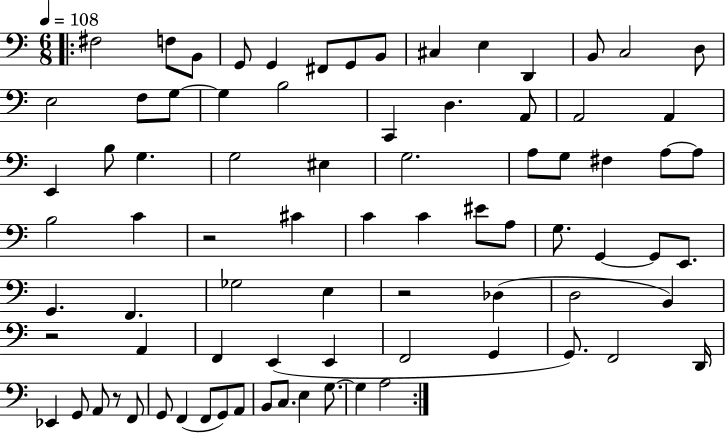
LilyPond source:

{
  \clef bass
  \numericTimeSignature
  \time 6/8
  \key c \major
  \tempo 4 = 108
  \repeat volta 2 { \bar ".|:" fis2 f8 b,8 | g,8 g,4 fis,8 g,8 b,8 | cis4 e4 d,4 | b,8 c2 d8 | \break e2 f8 g8~ | g4 b2 | c,4 d4. a,8 | a,2 a,4 | \break e,4 b8 g4. | g2 eis4 | g2. | a8 g8 fis4 a8~ a8 | \break b2 c'4 | r2 cis'4 | c'4 c'4 eis'8 a8 | g8. g,4~ g,8 e,8. | \break g,4. f,4. | ges2 e4 | r2 des4( | d2 b,4) | \break r2 a,4 | f,4 e,4( e,4 | f,2 g,4 | g,8.) f,2 d,16 | \break ees,4 g,8 a,8 r8 f,8 | g,8 f,4( f,8 g,8) a,8 | b,8 c8. e4 g8.~ | g4 a2 | \break }
}